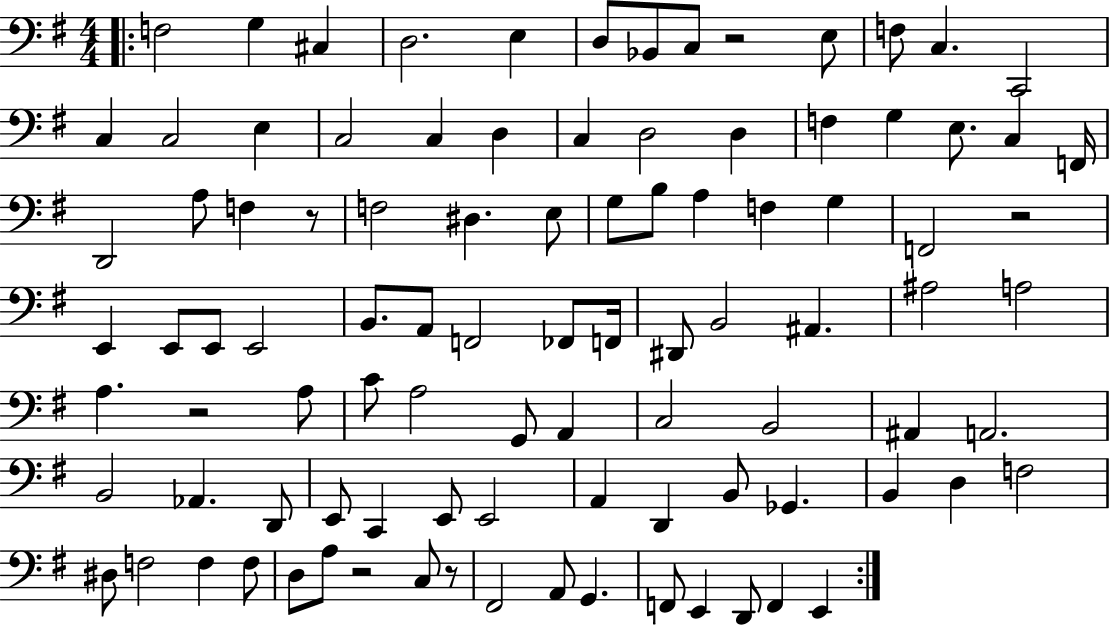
{
  \clef bass
  \numericTimeSignature
  \time 4/4
  \key g \major
  \repeat volta 2 { \bar ".|:" f2 g4 cis4 | d2. e4 | d8 bes,8 c8 r2 e8 | f8 c4. c,2 | \break c4 c2 e4 | c2 c4 d4 | c4 d2 d4 | f4 g4 e8. c4 f,16 | \break d,2 a8 f4 r8 | f2 dis4. e8 | g8 b8 a4 f4 g4 | f,2 r2 | \break e,4 e,8 e,8 e,2 | b,8. a,8 f,2 fes,8 f,16 | dis,8 b,2 ais,4. | ais2 a2 | \break a4. r2 a8 | c'8 a2 g,8 a,4 | c2 b,2 | ais,4 a,2. | \break b,2 aes,4. d,8 | e,8 c,4 e,8 e,2 | a,4 d,4 b,8 ges,4. | b,4 d4 f2 | \break dis8 f2 f4 f8 | d8 a8 r2 c8 r8 | fis,2 a,8 g,4. | f,8 e,4 d,8 f,4 e,4 | \break }
}